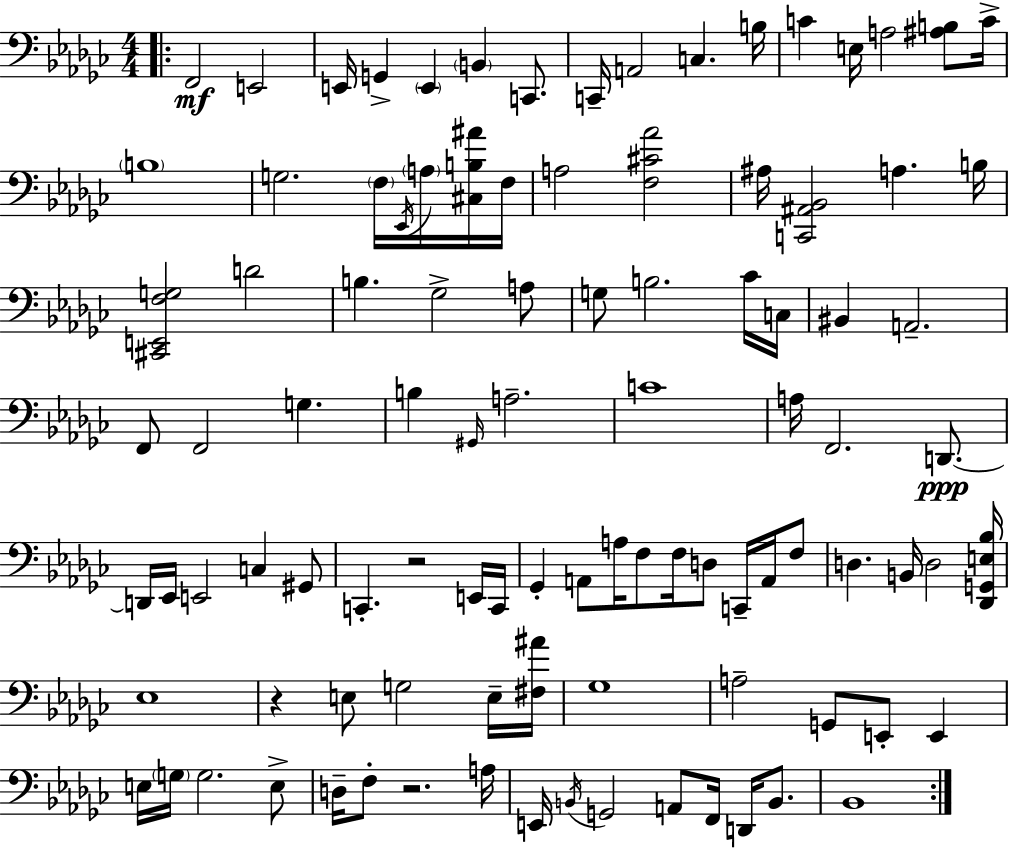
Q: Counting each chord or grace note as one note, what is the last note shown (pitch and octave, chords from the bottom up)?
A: Bb2